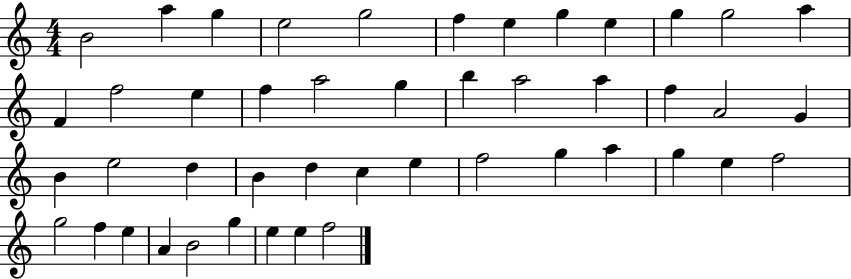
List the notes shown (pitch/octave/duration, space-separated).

B4/h A5/q G5/q E5/h G5/h F5/q E5/q G5/q E5/q G5/q G5/h A5/q F4/q F5/h E5/q F5/q A5/h G5/q B5/q A5/h A5/q F5/q A4/h G4/q B4/q E5/h D5/q B4/q D5/q C5/q E5/q F5/h G5/q A5/q G5/q E5/q F5/h G5/h F5/q E5/q A4/q B4/h G5/q E5/q E5/q F5/h